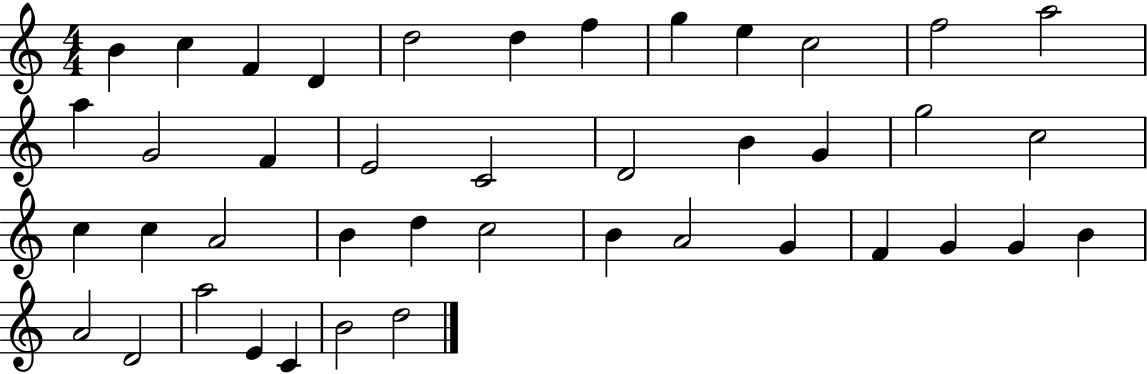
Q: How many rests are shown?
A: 0